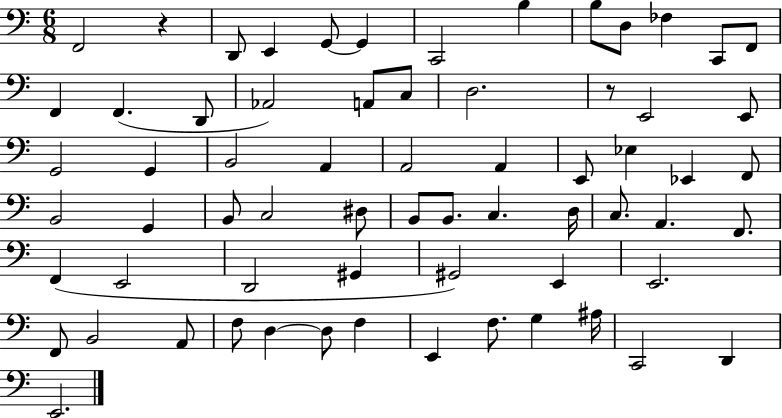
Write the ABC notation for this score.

X:1
T:
M:6/8
L:1/8
K:C clef=bass
F,,4 z2 | D,, E,,2 G,,- G,,2 | C,,4 B,2 | B, D, _F,2 C,, =F,, |
F,,2 (F,,3 D,, | _A,,4) =A,, C, | D,6 | z E,,4 E,, |
G,,4 G,,2 | B,,4 A,,2 | A,,4 A,,2 | E,, _E,2 _E,,2 F,, |
B,,4 G,,2 | B,, C,4 ^D, | B,, B,,3/2 C,3 D,/2 | C,3/2 A,,3 F,,3/2 |
(F,,2 E,,4 | D,,4 ^G,,2 | ^G,,4) E,,2 | E,,6 |
F,, B,,4 A,, | F, D,2- D, F,2 | E,,2 F,3/2 G,2 ^A,/2 | C,,4 D,,2 |
E,,6 |]